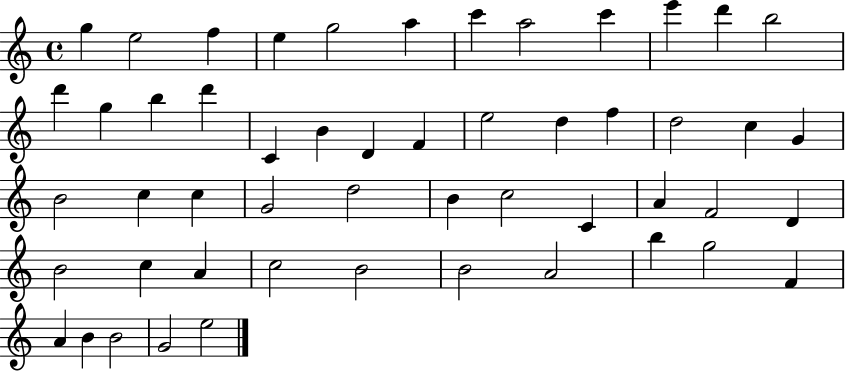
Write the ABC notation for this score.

X:1
T:
M:C
L:1/8
K:C
g2 e4 f2 | e2 g4 a2 | c'2 a4 c'2 | e'2 d'2 b4 |
d'2 g2 b2 d'2 | C2 B2 D2 F2 | e4 d2 f2 | d4 c2 G2 |
B4 c2 c2 | G4 d4 | B2 c4 C2 | A2 F4 D2 |
B4 c2 A2 | c4 B4 | B4 A4 | b2 g4 F2 |
A2 B2 B4 | G4 e4 |]